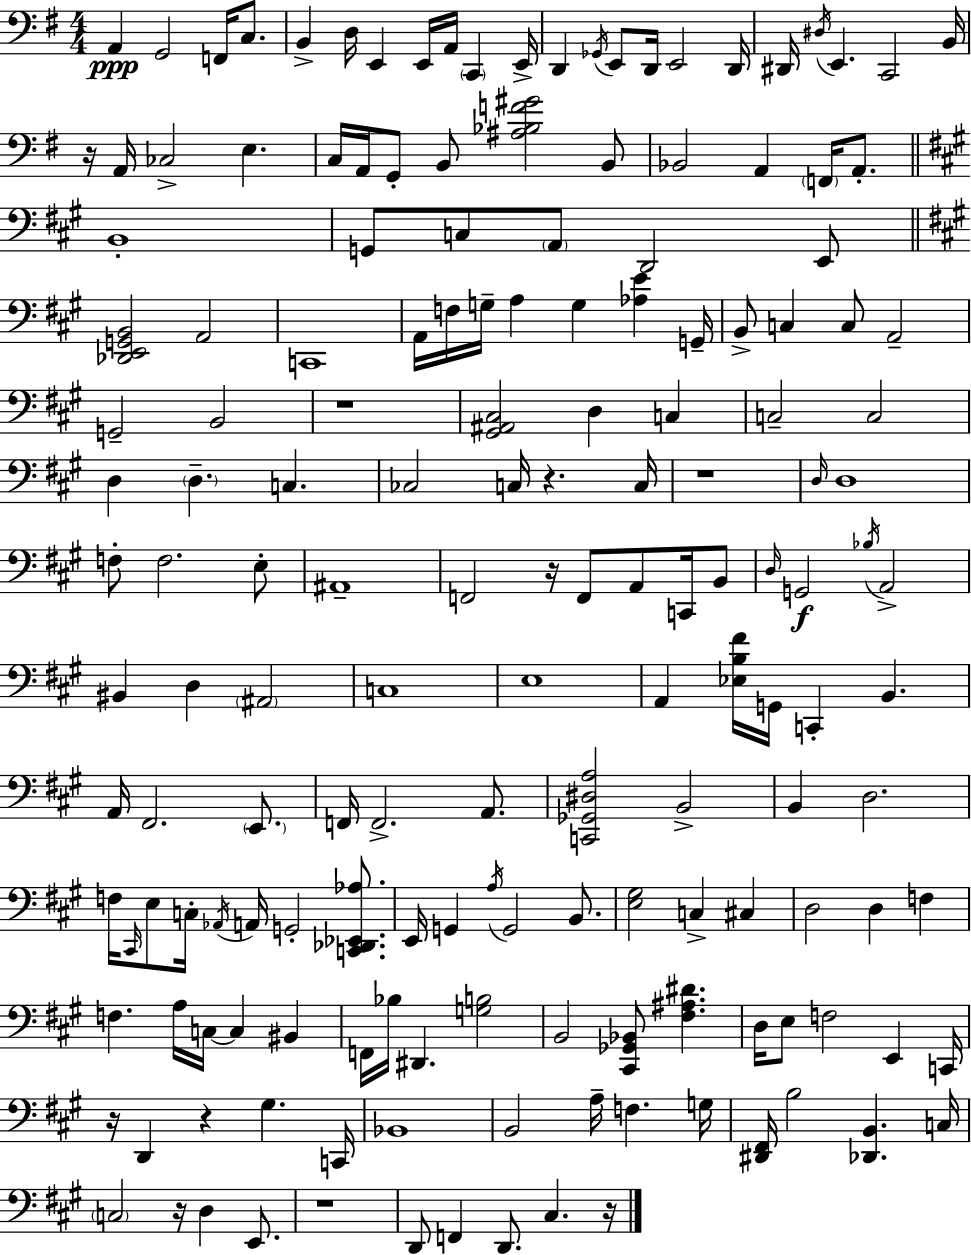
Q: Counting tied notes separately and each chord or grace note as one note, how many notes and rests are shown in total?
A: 168